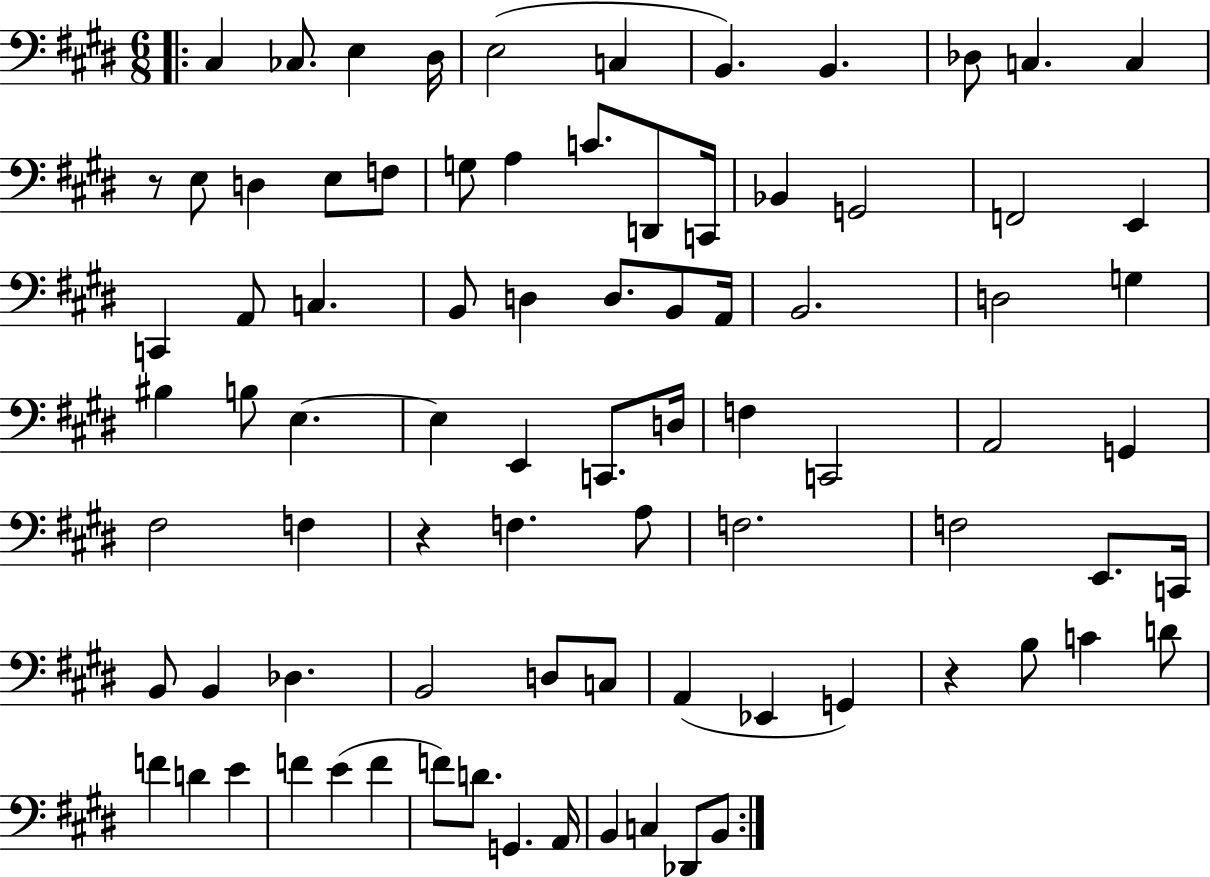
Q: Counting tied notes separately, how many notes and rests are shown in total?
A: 83